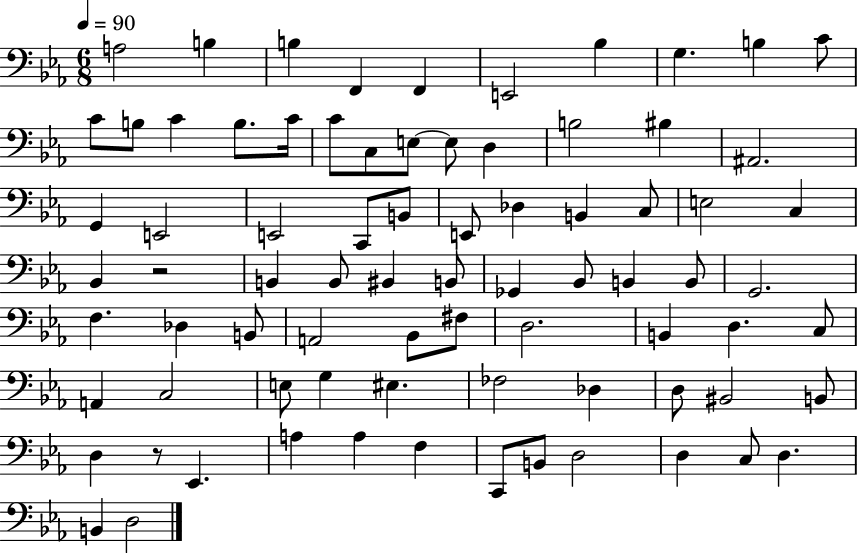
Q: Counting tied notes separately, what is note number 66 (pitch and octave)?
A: Eb2